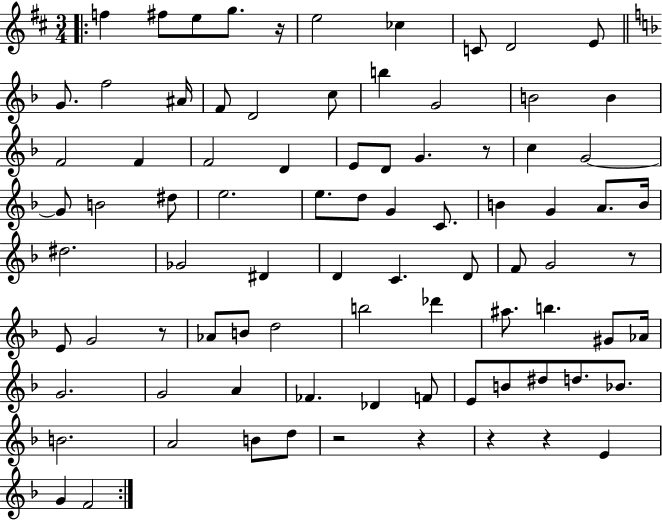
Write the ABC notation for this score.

X:1
T:
M:3/4
L:1/8
K:D
|: =f2 ^f e g3/2 z/2 | e4 _c2 | =C D4 E ||
K:Dm
G3/2 f4 ^A/2 | F D4 c | =b2 G4 | =B4 =B2 |
F4 F2 | F4 D2 | E D G3 z | c2 G4- |
G =B4 ^d | e6 | e3/2 d G2 C3/2 | =B2 G2 A3/2 =B/2 |
^d6 | _G4 ^D2 | D2 C3 D | F G4 z |
E G4 z | _A =B d4 | =b4 _d'2 | ^a3/2 =b3 ^G _A/2 |
G6 | G4 A2 | _F3 _D2 =F | E =B ^d =d3/2 _B3/2 |
=B6 | A4 =B d | z4 z2 | z2 z2 E2 |
G2 F4 :|